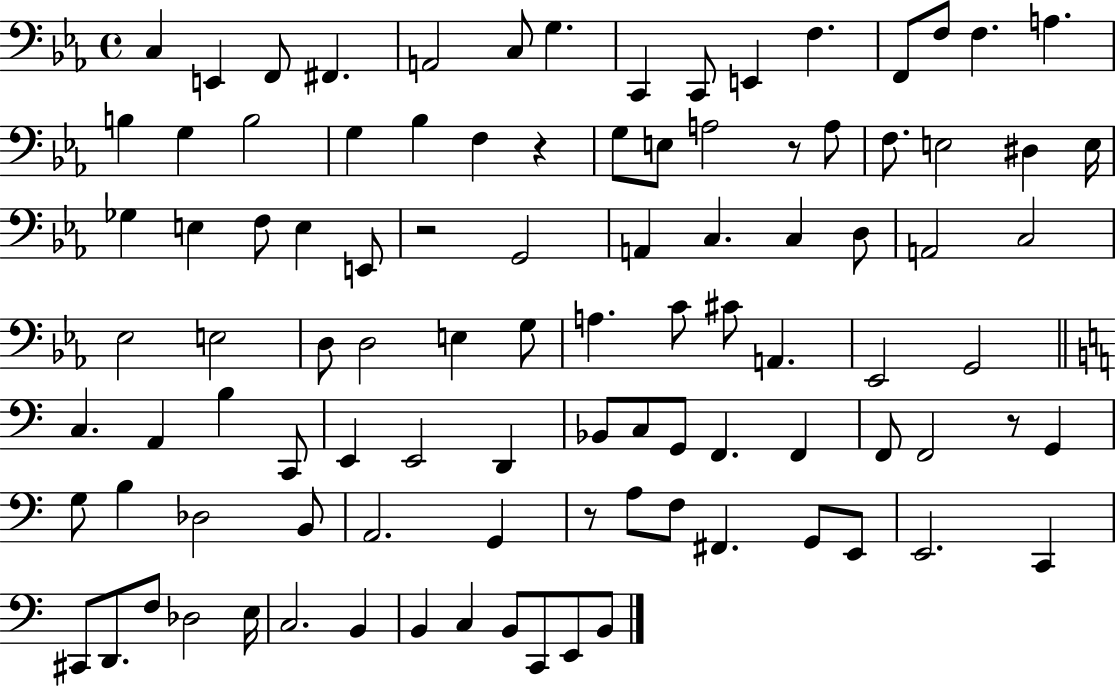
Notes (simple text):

C3/q E2/q F2/e F#2/q. A2/h C3/e G3/q. C2/q C2/e E2/q F3/q. F2/e F3/e F3/q. A3/q. B3/q G3/q B3/h G3/q Bb3/q F3/q R/q G3/e E3/e A3/h R/e A3/e F3/e. E3/h D#3/q E3/s Gb3/q E3/q F3/e E3/q E2/e R/h G2/h A2/q C3/q. C3/q D3/e A2/h C3/h Eb3/h E3/h D3/e D3/h E3/q G3/e A3/q. C4/e C#4/e A2/q. Eb2/h G2/h C3/q. A2/q B3/q C2/e E2/q E2/h D2/q Bb2/e C3/e G2/e F2/q. F2/q F2/e F2/h R/e G2/q G3/e B3/q Db3/h B2/e A2/h. G2/q R/e A3/e F3/e F#2/q. G2/e E2/e E2/h. C2/q C#2/e D2/e. F3/e Db3/h E3/s C3/h. B2/q B2/q C3/q B2/e C2/e E2/e B2/e